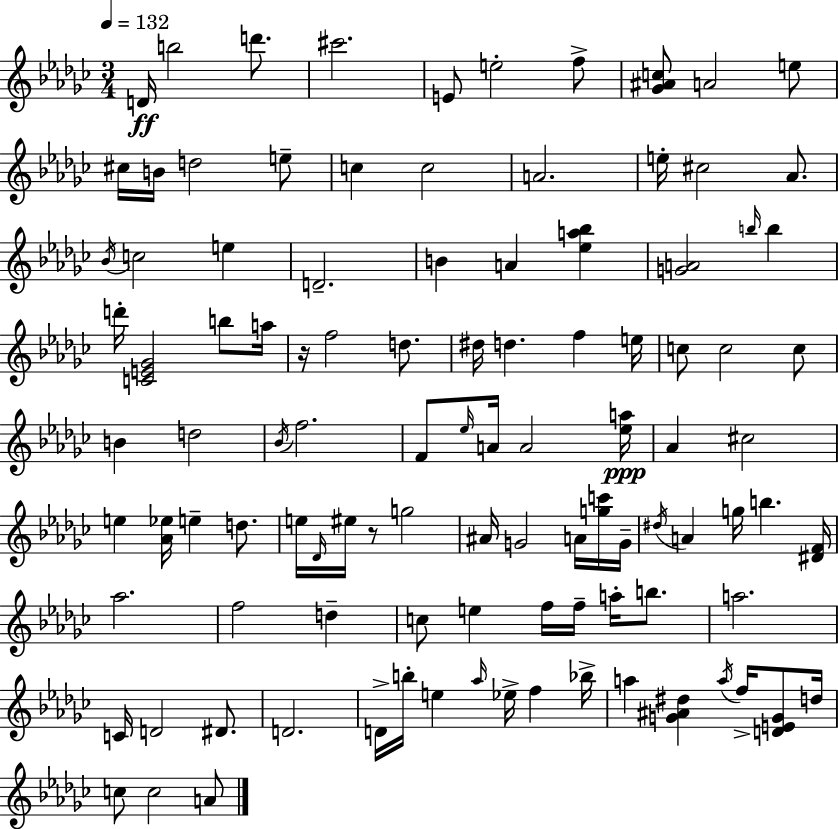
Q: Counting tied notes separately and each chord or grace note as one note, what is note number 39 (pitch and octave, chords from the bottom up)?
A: F5